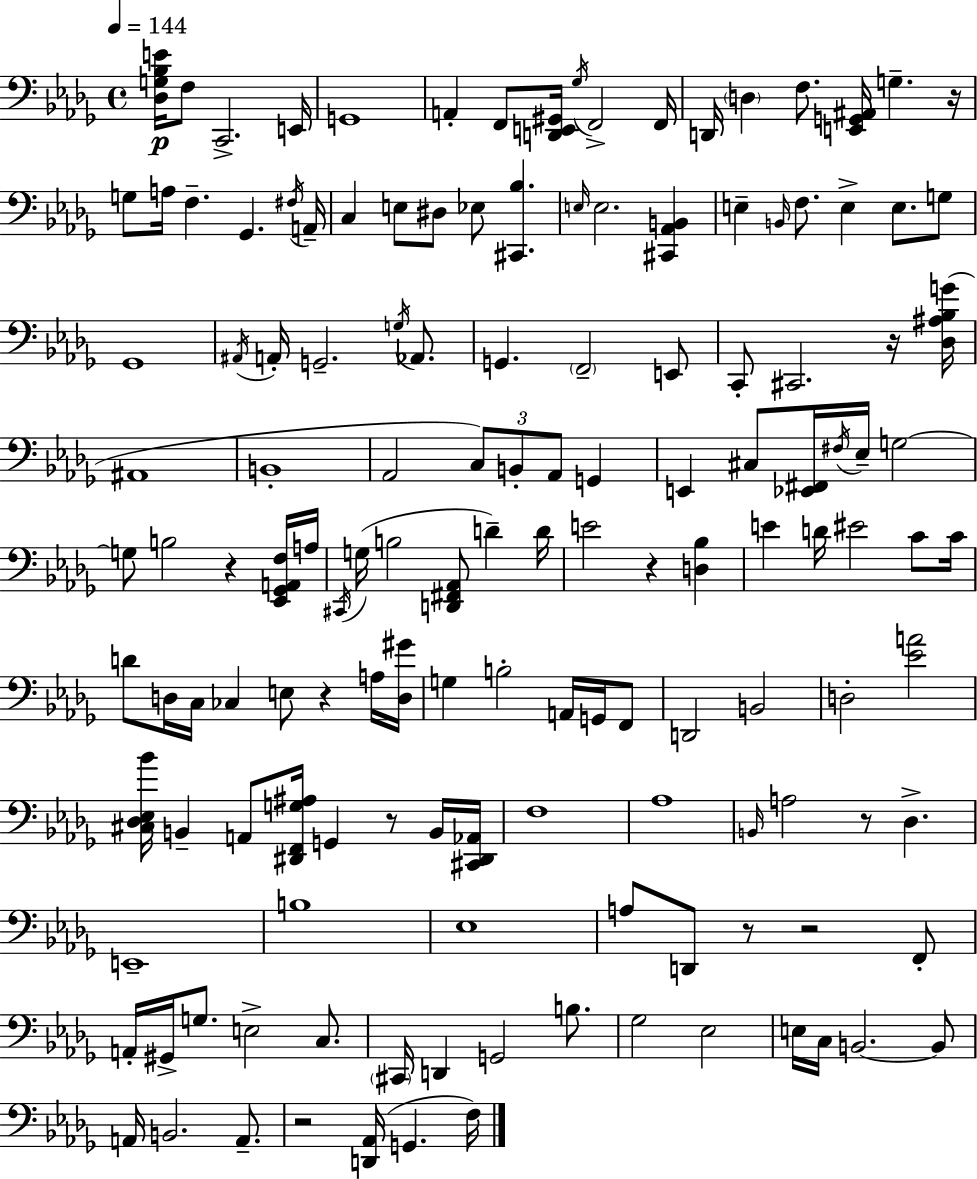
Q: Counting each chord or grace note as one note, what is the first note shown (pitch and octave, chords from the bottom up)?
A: [Db3,G3,Bb3,E4]